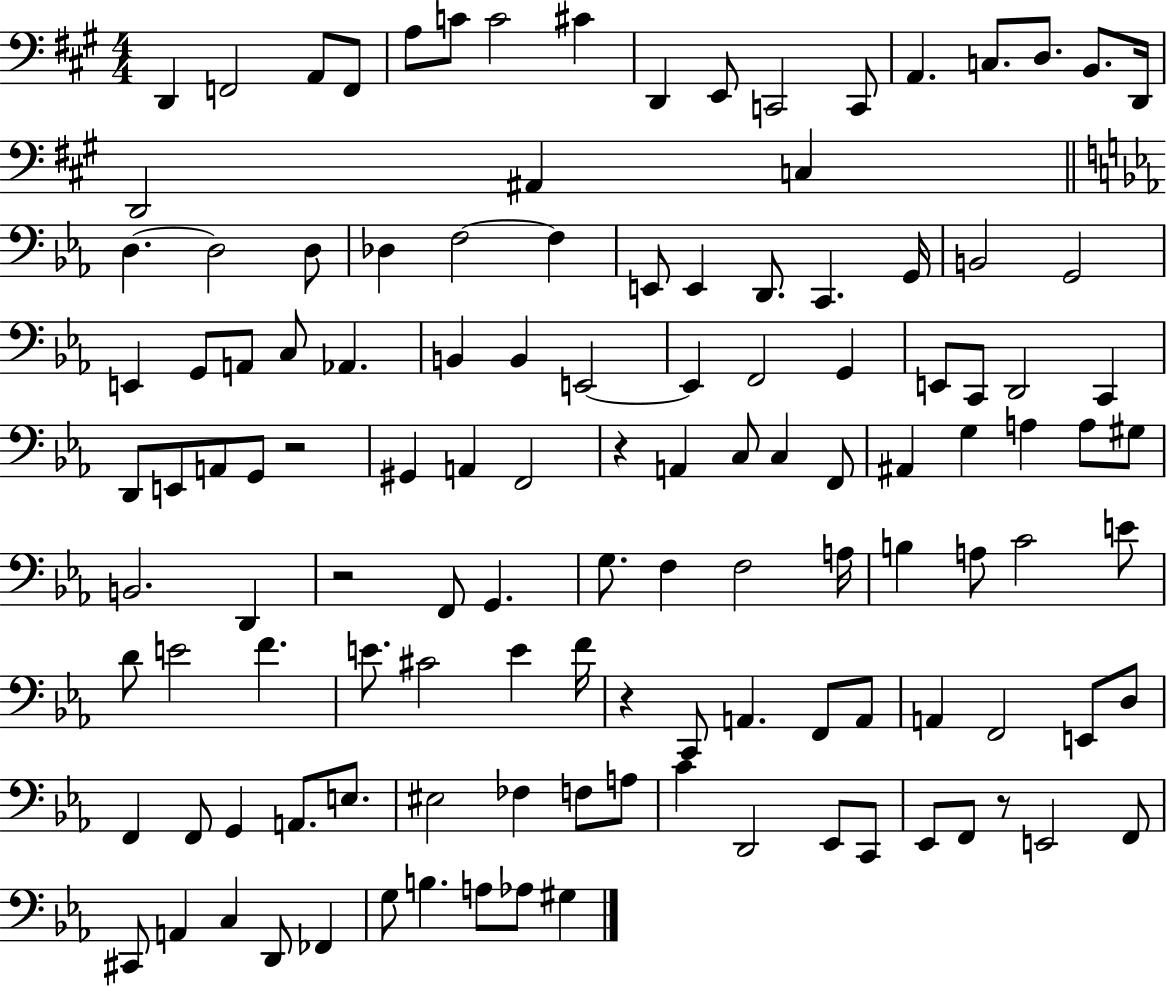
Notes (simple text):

D2/q F2/h A2/e F2/e A3/e C4/e C4/h C#4/q D2/q E2/e C2/h C2/e A2/q. C3/e. D3/e. B2/e. D2/s D2/h A#2/q C3/q D3/q. D3/h D3/e Db3/q F3/h F3/q E2/e E2/q D2/e. C2/q. G2/s B2/h G2/h E2/q G2/e A2/e C3/e Ab2/q. B2/q B2/q E2/h E2/q F2/h G2/q E2/e C2/e D2/h C2/q D2/e E2/e A2/e G2/e R/h G#2/q A2/q F2/h R/q A2/q C3/e C3/q F2/e A#2/q G3/q A3/q A3/e G#3/e B2/h. D2/q R/h F2/e G2/q. G3/e. F3/q F3/h A3/s B3/q A3/e C4/h E4/e D4/e E4/h F4/q. E4/e. C#4/h E4/q F4/s R/q C2/e A2/q. F2/e A2/e A2/q F2/h E2/e D3/e F2/q F2/e G2/q A2/e. E3/e. E#3/h Fb3/q F3/e A3/e C4/q D2/h Eb2/e C2/e Eb2/e F2/e R/e E2/h F2/e C#2/e A2/q C3/q D2/e Fb2/q G3/e B3/q. A3/e Ab3/e G#3/q